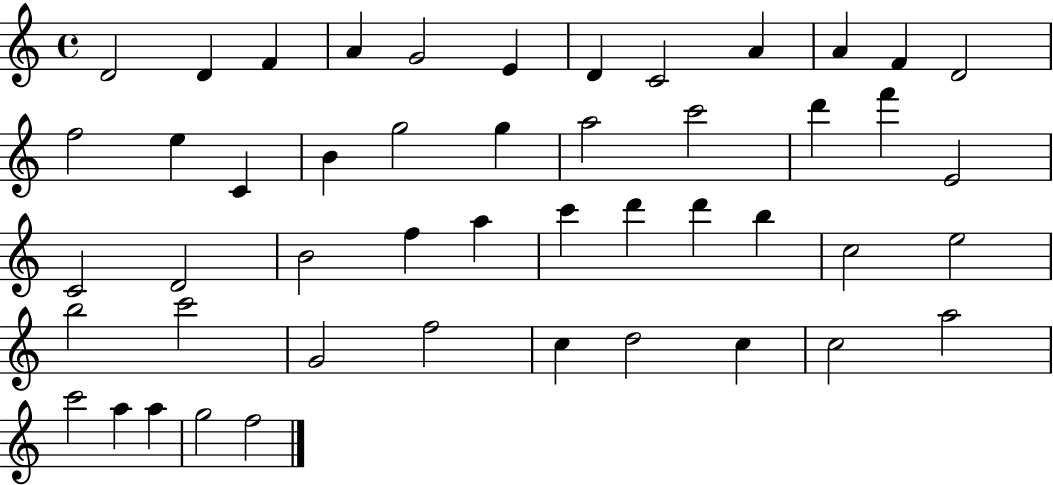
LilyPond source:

{
  \clef treble
  \time 4/4
  \defaultTimeSignature
  \key c \major
  d'2 d'4 f'4 | a'4 g'2 e'4 | d'4 c'2 a'4 | a'4 f'4 d'2 | \break f''2 e''4 c'4 | b'4 g''2 g''4 | a''2 c'''2 | d'''4 f'''4 e'2 | \break c'2 d'2 | b'2 f''4 a''4 | c'''4 d'''4 d'''4 b''4 | c''2 e''2 | \break b''2 c'''2 | g'2 f''2 | c''4 d''2 c''4 | c''2 a''2 | \break c'''2 a''4 a''4 | g''2 f''2 | \bar "|."
}